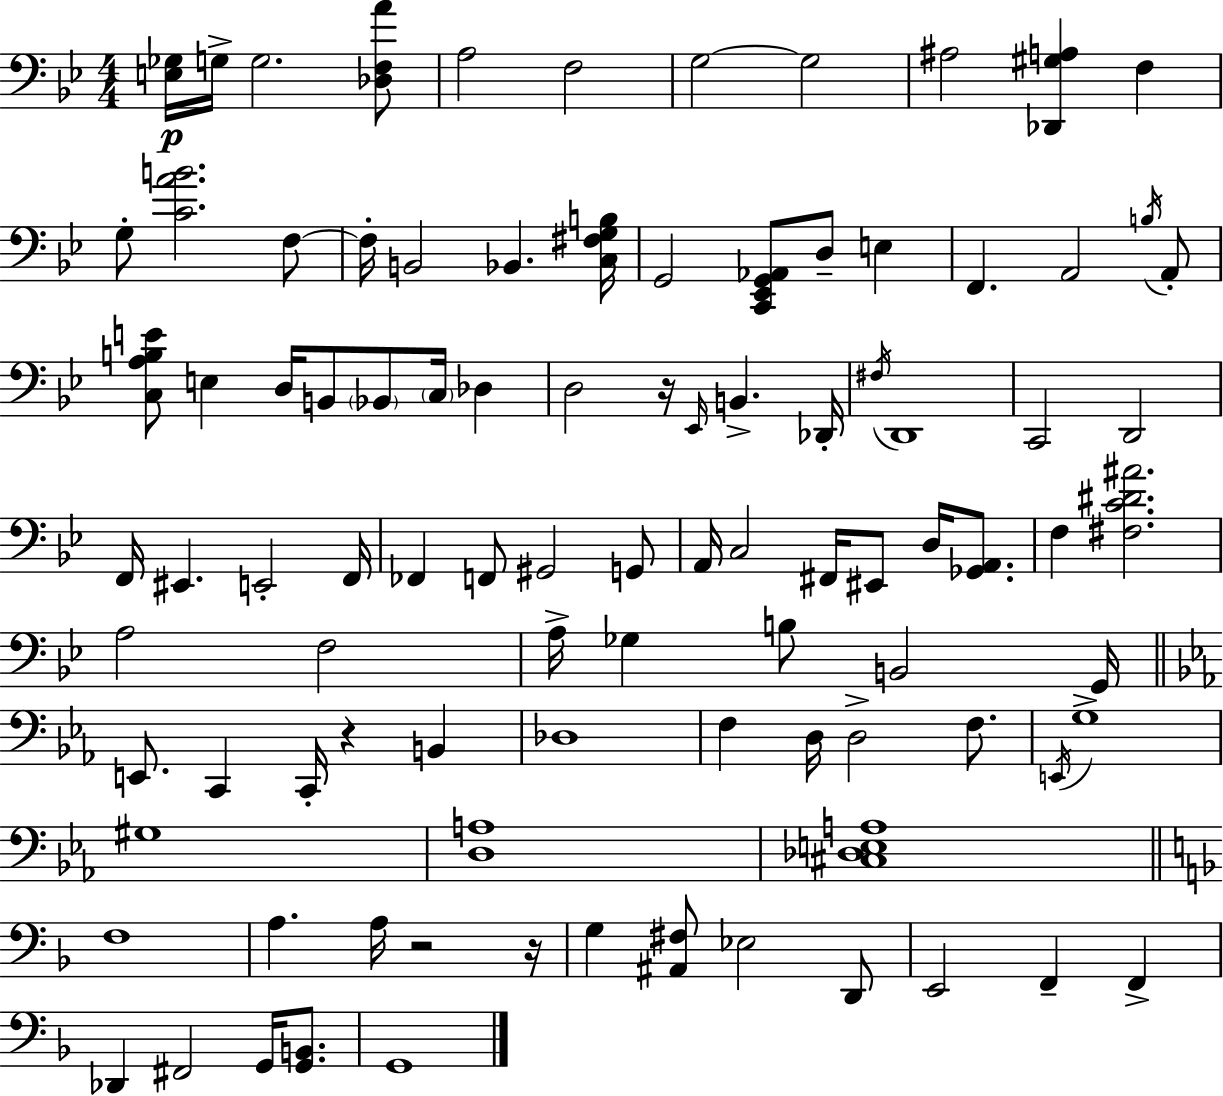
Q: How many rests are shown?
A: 4